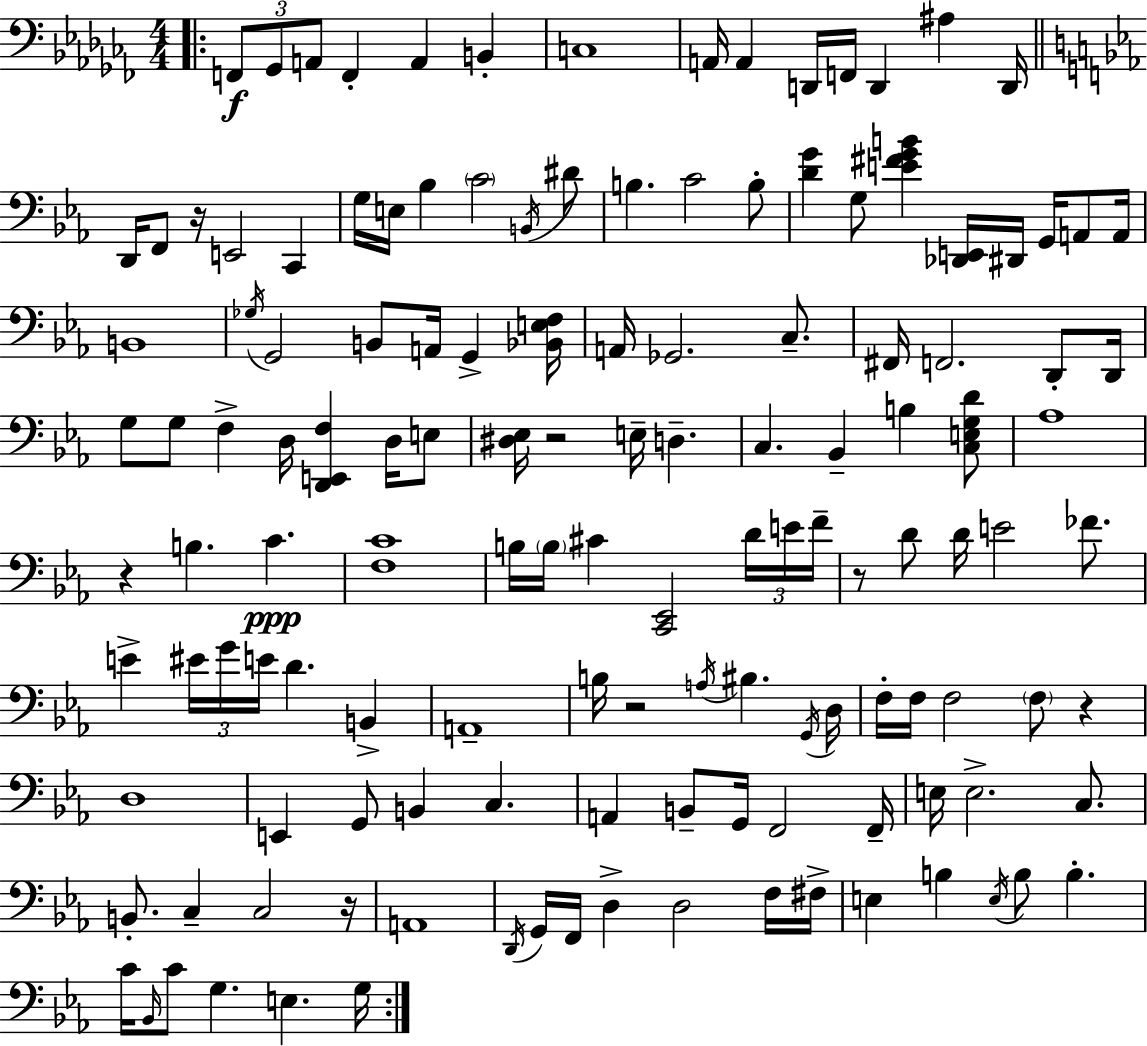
{
  \clef bass
  \numericTimeSignature
  \time 4/4
  \key aes \minor
  \repeat volta 2 { \bar ".|:" \tuplet 3/2 { f,8\f ges,8 a,8 } f,4-. a,4 b,4-. | c1 | a,16 a,4 d,16 f,16 d,4 ais4 d,16 | \bar "||" \break \key c \minor d,16 f,8 r16 e,2 c,4 | g16 e16 bes4 \parenthesize c'2 \acciaccatura { b,16 } dis'8 | b4. c'2 b8-. | <d' g'>4 g8 <e' fis' g' b'>4 <des, e,>16 dis,16 g,16 a,8 a,16 | \break b,1 | \acciaccatura { ges16 } g,2 b,8 a,16 g,4-> <bes, e f>16 | a,16 ges,2. c8.-- | fis,16 f,2. d,8-. d,16 | \break g8 g8 f4-> d16 <d, e, f>4 d16 e8 | <dis ees>16 r2 e16-- d4.-- | c4. bes,4-- b4 <c e g d'>8 | aes1 | \break r4 b4. c'4.\ppp | <f c'>1 | b16 \parenthesize b16 cis'4 <c, ees,>2 \tuplet 3/2 { d'16 e'16 f'16-- } | r8 d'8 d'16 e'2 fes'8. | \break e'4-> \tuplet 3/2 { eis'16 g'16 e'16 } d'4. b,4-> | a,1-- | b16 r2 \acciaccatura { a16 } bis4. \acciaccatura { g,16 } d16 | f16-. f16 f2 \parenthesize f8 r4 | \break d1 | e,4 g,8 b,4 c4. | a,4 b,8-- g,16 f,2 f,16-- | e16 e2.-> c8. | \break b,8.-. c4-- c2 r16 | a,1 | \acciaccatura { d,16 } g,16 f,16 d4-> d2 f16 fis16-> | e4 b4 \acciaccatura { e16 } b8 b4.-. | \break c'16 \grace { bes,16 } c'8 g4. e4. g16 | }
}